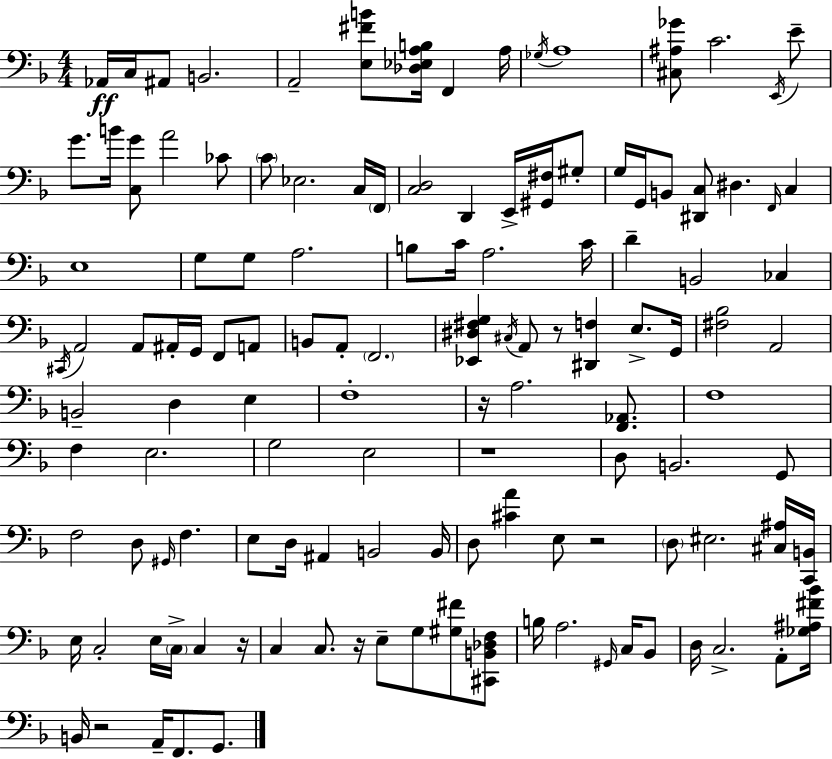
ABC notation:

X:1
T:
M:4/4
L:1/8
K:Dm clef=bass
!ff!_A,,/2 C,/2 ^A,, =B,,6 | !tenuto!A,,4 [E,^F=B] [_D,_E,A,=B,]/2 =F,,2 A,/2 | {/_G,/2} A,8 | [^C,^A,_G] =C6 {/E,,/2} !tenuto!E |
G3/2 =B/2 [C,G] A4 _C | C _E,6 C,/2 F,,/2 | [C,D,]4 D,,2 !accent!E,,/2 [^G,,^F,]/2 .^G, | G,/2 G,,/2 =B,, [^D,,C,] ^D,3 {F,,/2} C,2 |
E,8 | G, G, A,6 | =B, C/2 A,6 C/2 | !tenuto!D2 =B,,4 _C,2 |
{/^C,,/2} A,,4 A,, .^A,,/2 G,,/2 F,, =A,, | =B,, .A,, F,,6 | [_E,,^D,^F,G,]2 {/^C,/2} A,, z [^D,,=F,]2 !accent!=E,3/2 G,,/2 | [^F,B,]4 A,,4 |
!tenuto!=B,,4 D,2 E,2 | .F,8 | z/2 A,6 [F,,_A,,]3/2 | F,8 |
F,2 E,6 | G,4 E,4 | z8 | D, =B,,6 G,, |
F,4 D, {^G,,/2} F,3 | E, D,/2 ^A,,2 =B,,4 =B,,/2 | D, [^CA]2 E, z4 | D, ^E,6 [^C,^A,]/2 [=C,,=B,,]/2 |
E,/2 .C,4 E,/2 !accent!C,/2 C,2 z/2 | C,2 C,3/2 z/2 !tenuto!E, G, [^G,^F] [^C,,=B,,_D,=F,] | =B,/2 A,6 {^G,,/2} C,/2 _B,, | D,/2 !accent!C,6 .A,, [_G,^A,^FB]/2 |
=B,,/2 z4 !tenuto!A,,/2 F,,3/2 G,,3/2 |]